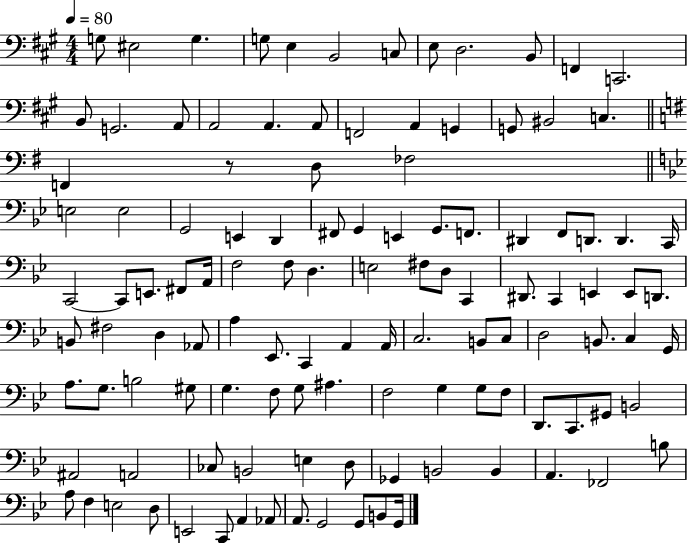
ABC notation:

X:1
T:
M:4/4
L:1/8
Q:1/4=80
K:A clef=bass
=G, ^E,4 =G,3 | =G, E,2 B,,4 =C, | E, D,6 B,, | =F,,2 =C,,6 |
B,, =G,,6 A,, | A,,4 A,,3 A,, | =F,,4 A,,2 =G,,2 | =G,, ^B,,4 =C,3 ||
K:Em clef=bass
=F,,2 z D, _F,4 ||
K:Gm clef=bass
=E,4 =E,4 | G,,4 =E,,2 D,,2 | ^F,, G,,2 =E,,2 G,,3/2 =F,,3/2 | ^D,,2 F,, =D,,3/2 =D,,3 C,,/2 |
C,,4- C,, =E,,3/2 ^F,, A,,/2 | F,4 F, D,3 | =E,4 ^F, D, C,,2 | ^D,,3/2 C,,2 =E,,2 =E,, =D,,3/2 |
=B,, ^F,4 D,2 _A,, | A,2 E,,3/2 C,,2 A,,2 A,,/2 | C,6 =B,, C, | D,4 =B,,3/2 C,2 G,,/2 |
A,3/2 G,3/2 =B,4 ^G, | G,3 F, G, ^A,3 | F,4 G,2 G, F, | D,,3/2 C,,3/2 ^G,, =B,,4 |
^A,,4 =A,,4 | _C, =B,,4 =E,2 D, | _G,,2 =B,,4 =B,,2 | A,,3 _F,,4 =B, |
A, F,2 =E,4 D, | =E,,4 C,, A,,2 _A,, | A,,3/2 G,,4 G,, =B,, G,,/2 |]